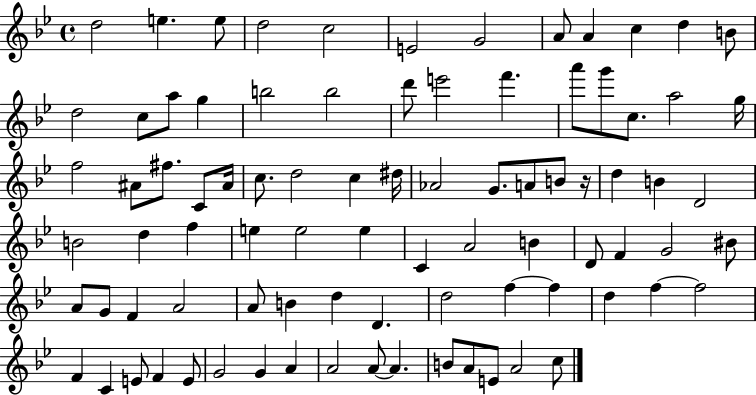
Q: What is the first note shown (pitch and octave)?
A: D5